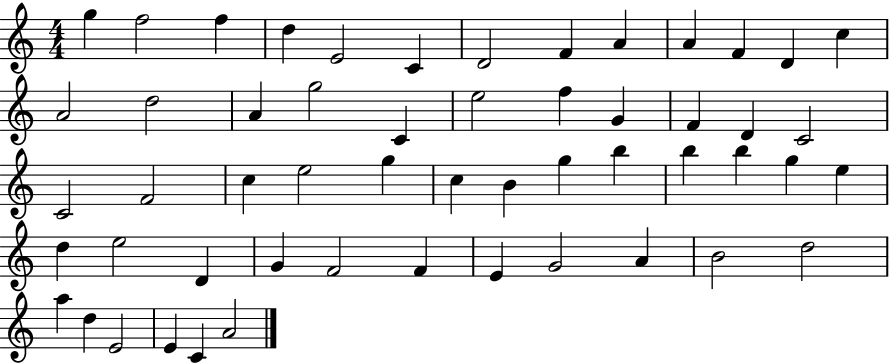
X:1
T:
M:4/4
L:1/8
K:C
g2 f4 f2 | d2 E4 C2 | D4 F2 A2 | A2 F2 D2 c2 |
A4 d4 | A2 g4 C2 | e4 f2 G2 | F2 D2 C4 |
C4 F4 | c2 e4 g2 | c2 B2 g2 b2 | b2 b2 g2 e2 |
d2 e4 D2 | G2 F4 F2 | E2 G4 A2 | B4 d4 |
a2 d2 E4 | E2 C2 A4 |]